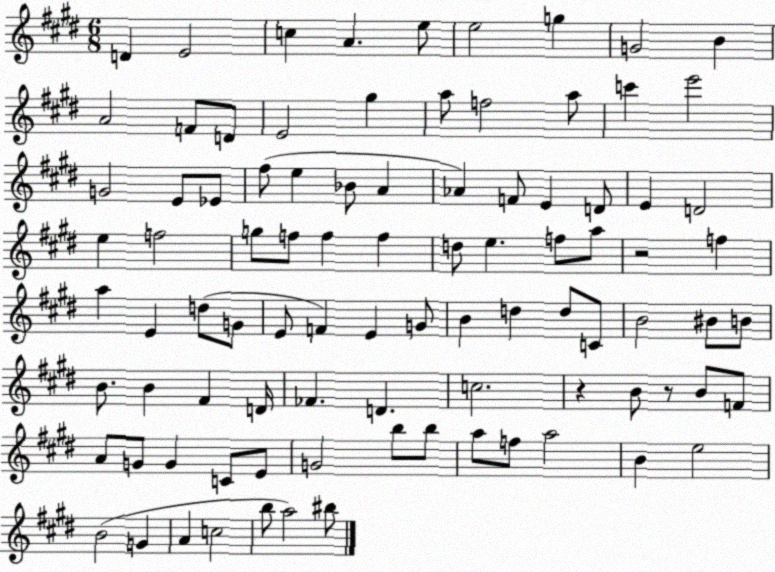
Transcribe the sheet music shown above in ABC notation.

X:1
T:
M:6/8
L:1/8
K:E
=D2 E4 | =c2 A3 e | e4 =g2 | =G4 B2 |
A4 =F =D | E4 g2 | a =f4 a | =c'2 e'4 |
=G4 E _E | (f e2 _B A2 | _A2) =F E2 =D | E2 =D4 |
e2 =f4 | =g =f =f2 =f2 | =d e3 =f a | z4 =f2 |
a2 E2 (=d =G | E =F2) E2 =G | B2 =d2 =d =C | B4 ^B =B |
B3/2 B2 F2 =D/2 | _F3 =D3 | =c6 | z2 B z B =F |
A =G =G2 =C E | =G4 b b | a =f a4 | B2 e4 |
(B4 =G2 | A2 =c4 | b a4) ^b |]